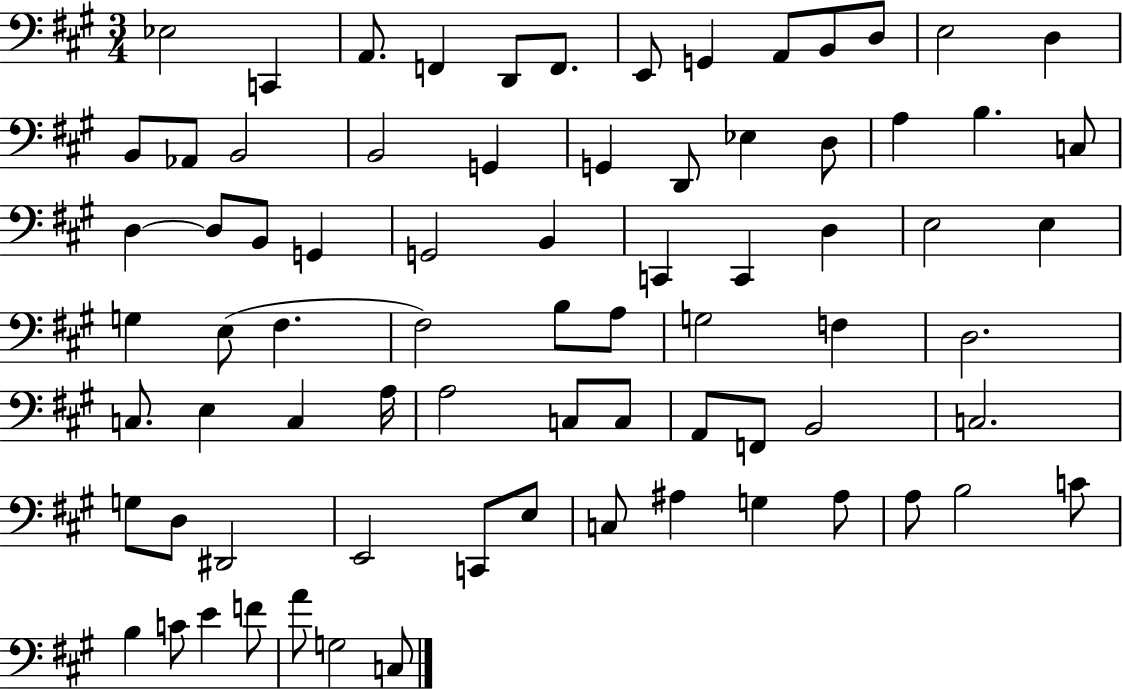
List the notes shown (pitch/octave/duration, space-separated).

Eb3/h C2/q A2/e. F2/q D2/e F2/e. E2/e G2/q A2/e B2/e D3/e E3/h D3/q B2/e Ab2/e B2/h B2/h G2/q G2/q D2/e Eb3/q D3/e A3/q B3/q. C3/e D3/q D3/e B2/e G2/q G2/h B2/q C2/q C2/q D3/q E3/h E3/q G3/q E3/e F#3/q. F#3/h B3/e A3/e G3/h F3/q D3/h. C3/e. E3/q C3/q A3/s A3/h C3/e C3/e A2/e F2/e B2/h C3/h. G3/e D3/e D#2/h E2/h C2/e E3/e C3/e A#3/q G3/q A#3/e A3/e B3/h C4/e B3/q C4/e E4/q F4/e A4/e G3/h C3/e